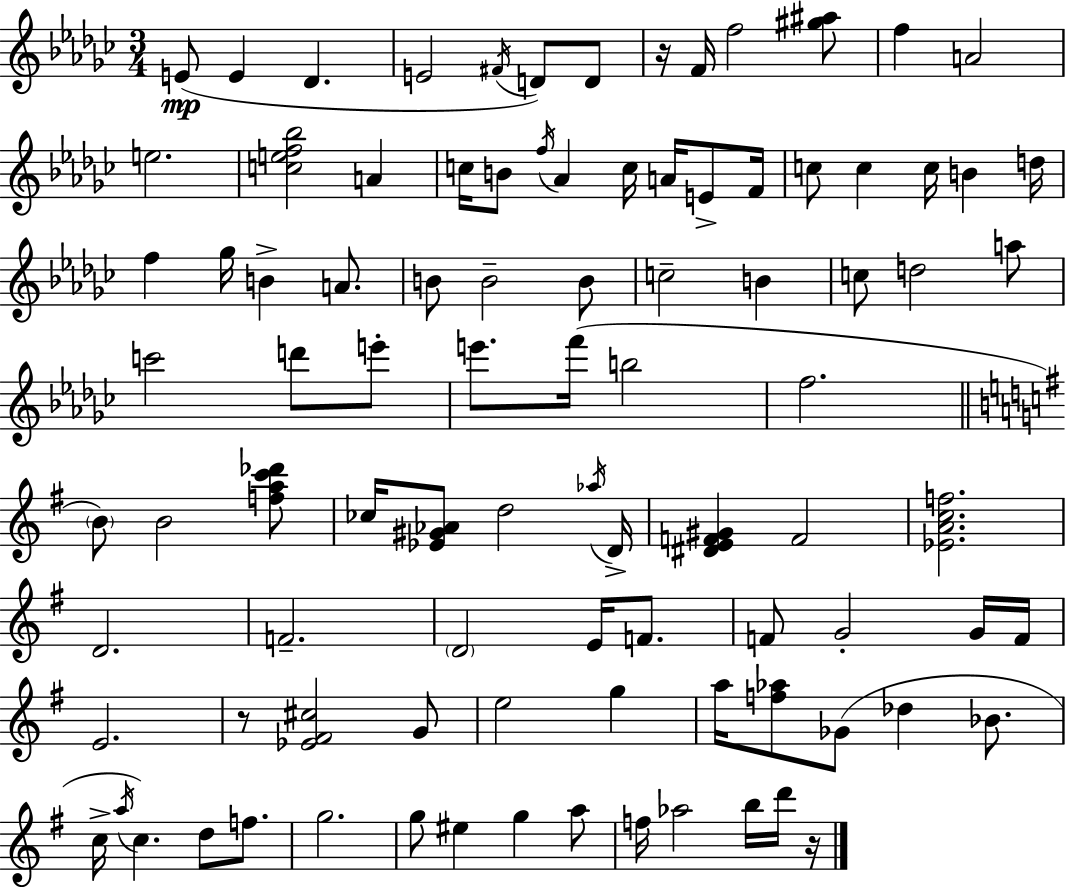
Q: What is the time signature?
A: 3/4